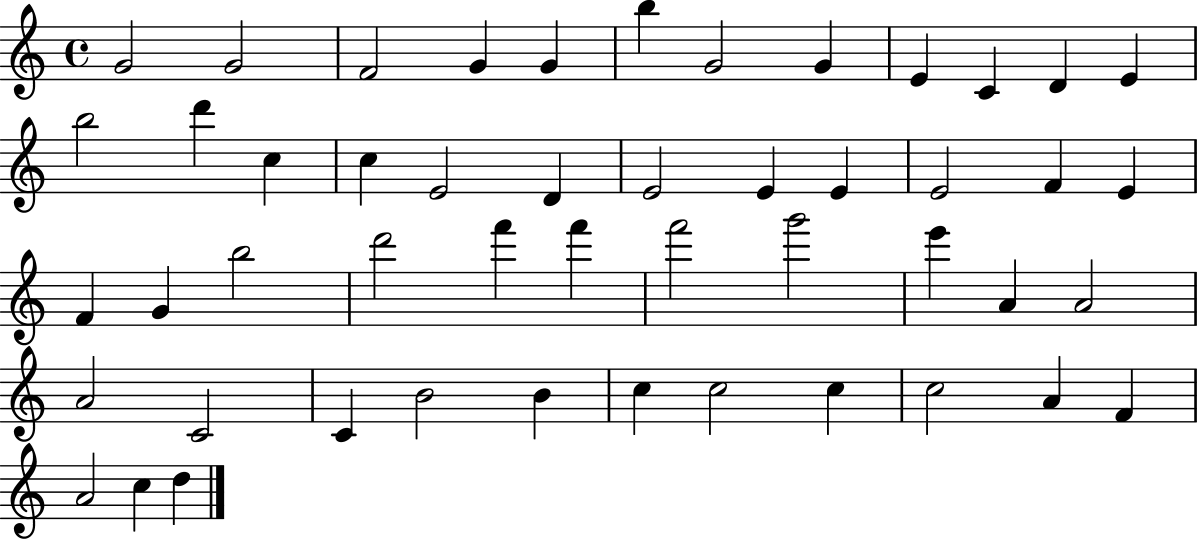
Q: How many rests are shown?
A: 0